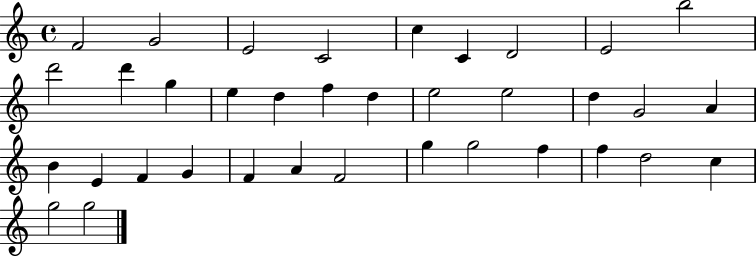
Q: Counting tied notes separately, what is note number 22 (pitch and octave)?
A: B4